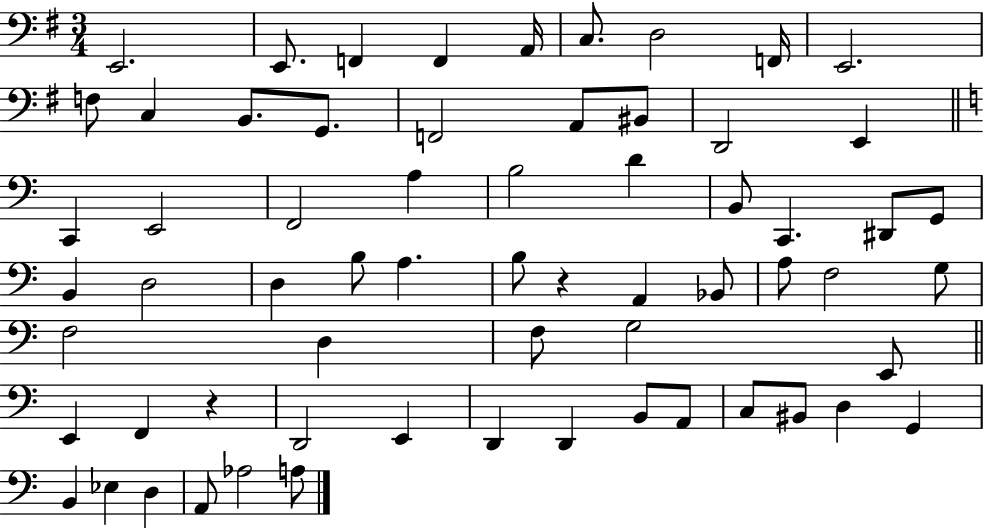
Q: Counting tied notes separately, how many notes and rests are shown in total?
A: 64